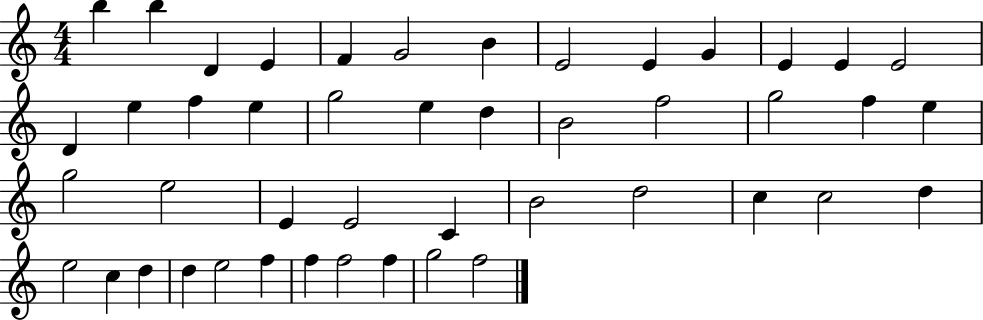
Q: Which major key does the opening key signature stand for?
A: C major